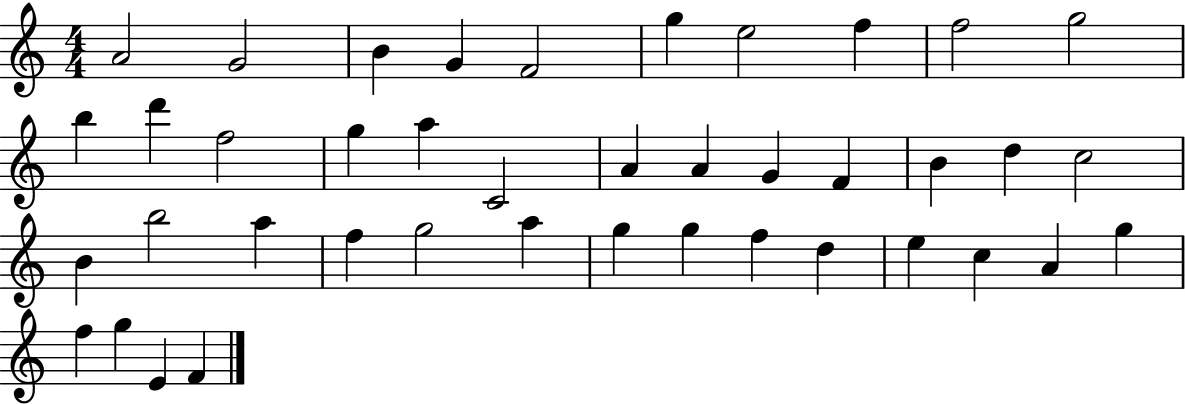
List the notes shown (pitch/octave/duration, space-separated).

A4/h G4/h B4/q G4/q F4/h G5/q E5/h F5/q F5/h G5/h B5/q D6/q F5/h G5/q A5/q C4/h A4/q A4/q G4/q F4/q B4/q D5/q C5/h B4/q B5/h A5/q F5/q G5/h A5/q G5/q G5/q F5/q D5/q E5/q C5/q A4/q G5/q F5/q G5/q E4/q F4/q